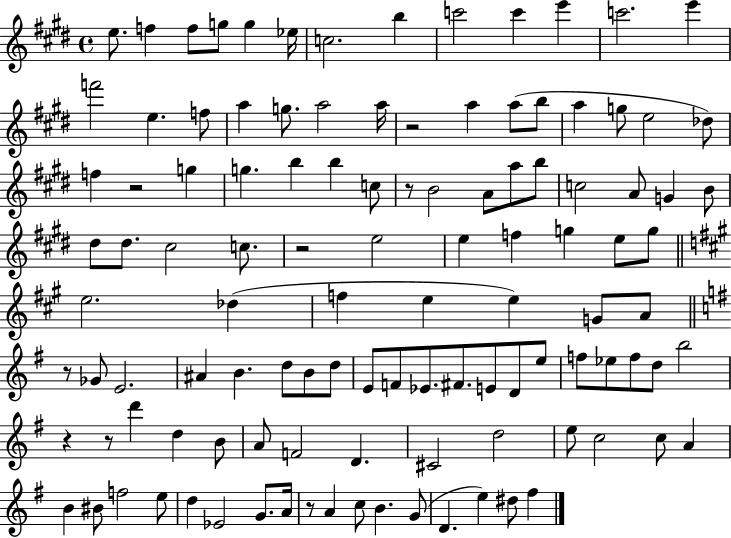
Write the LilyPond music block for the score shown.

{
  \clef treble
  \time 4/4
  \defaultTimeSignature
  \key e \major
  e''8. f''4 f''8 g''8 g''4 ees''16 | c''2. b''4 | c'''2 c'''4 e'''4 | c'''2. e'''4 | \break f'''2 e''4. f''8 | a''4 g''8. a''2 a''16 | r2 a''4 a''8( b''8 | a''4 g''8 e''2 des''8) | \break f''4 r2 g''4 | g''4. b''4 b''4 c''8 | r8 b'2 a'8 a''8 b''8 | c''2 a'8 g'4 b'8 | \break dis''8 dis''8. cis''2 c''8. | r2 e''2 | e''4 f''4 g''4 e''8 g''8 | \bar "||" \break \key a \major e''2. des''4( | f''4 e''4 e''4) g'8 a'8 | \bar "||" \break \key e \minor r8 ges'8 e'2. | ais'4 b'4. d''8 b'8 d''8 | e'8 f'8 ees'8. fis'8. e'8 d'8 e''8 | f''8 ees''8 f''8 d''8 b''2 | \break r4 r8 d'''4 d''4 b'8 | a'8 f'2 d'4. | cis'2 d''2 | e''8 c''2 c''8 a'4 | \break b'4 bis'8 f''2 e''8 | d''4 ees'2 g'8. a'16 | r8 a'4 c''8 b'4. g'8( | d'4. e''4) dis''8 fis''4 | \break \bar "|."
}